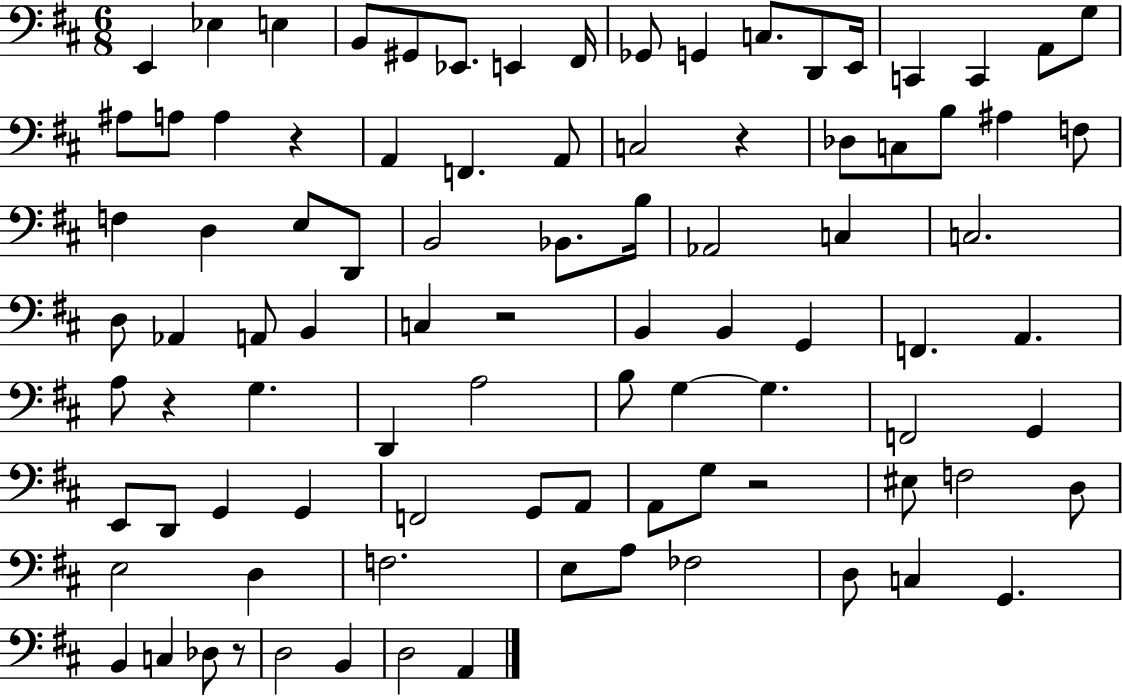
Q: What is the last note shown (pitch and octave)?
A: A2